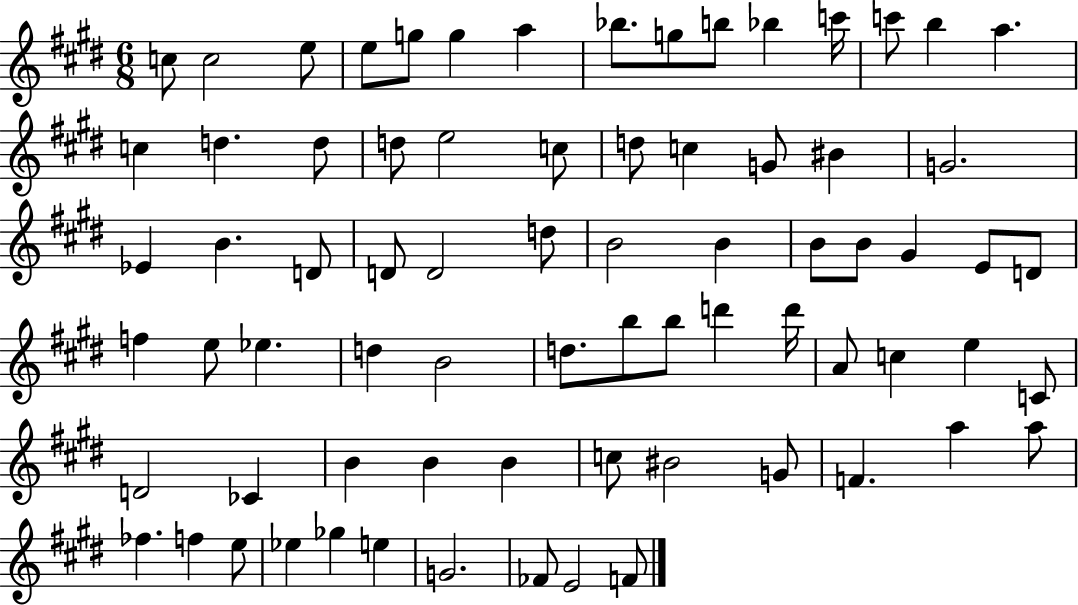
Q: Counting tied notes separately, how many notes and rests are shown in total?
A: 74